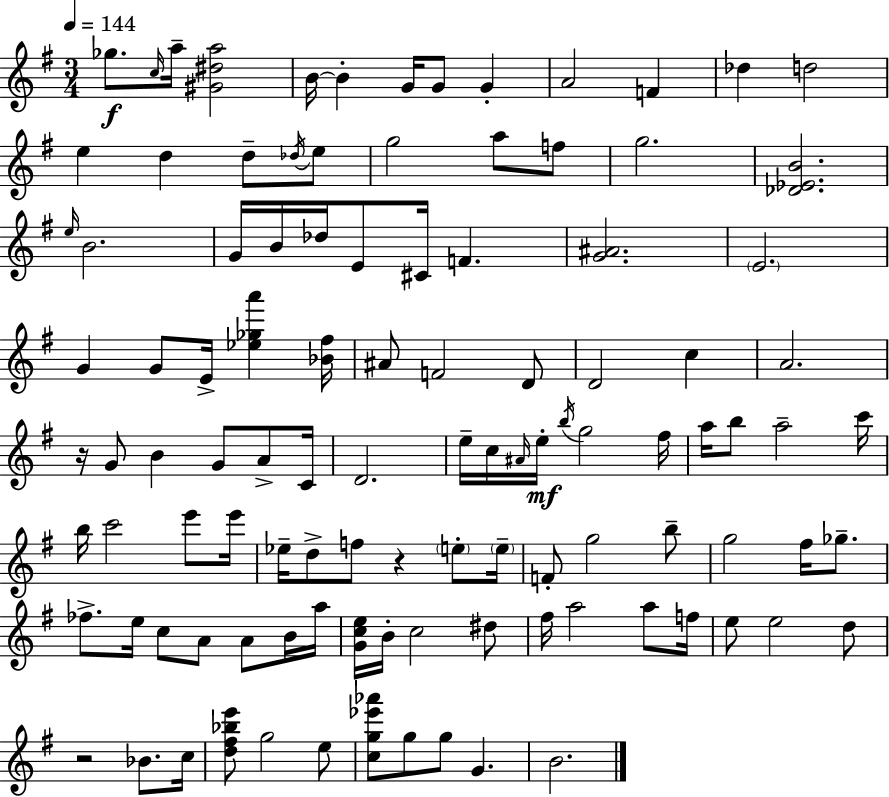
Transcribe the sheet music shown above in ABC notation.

X:1
T:
M:3/4
L:1/8
Q:1/4=144
K:Em
!f!_g3/2 {c/2} !tenuto!a/2 [^G^da]4 | B/2- .B2 G/2 G .G2 | A4 =F2 | _d2 =d4 |
e2 d2 !tenuto!d {/_d/2} e | g4 a =f | g6 | [_D_EB]6 |
{e/2} B6 | G/2 B/2 _d/2 E ^C/2 =F3 | [G^A]6 | E6 |
G2 G !accent!E/2 [_e_ga']2 [_Bf]/2 | ^A =F4 D | D4 c2 | A6 |
z/2 G B2 G !accent!A C/2 | D6 | !tenuto!e/2 c/2 {^A/2} !mf!.e/2 {/b/2} g4 f/2 | a/2 b !tenuto!a4 c'/2 |
b/2 c'4 e' e'/2 | !tenuto!_e/2 !accent!d =f z2 .=e !tenuto!=e/2 | .=F g4 !tenuto!b | g4 f/2 !tenuto!_g3/2 |
!accent!_f3/2 e/2 c A A B/2 a/2 | [Gce]/2 .B/2 c4 ^d | f/2 a4 a =f/2 | e e4 d |
z4 _B3/2 c/2 | [df_be'] g4 e | [cg_e'_a'] g g G3 | B6 |]